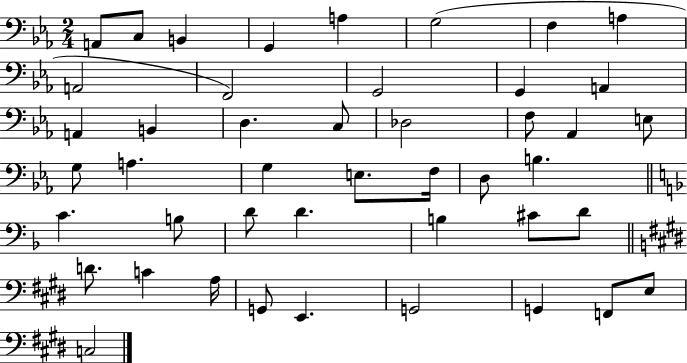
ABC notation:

X:1
T:
M:2/4
L:1/8
K:Eb clef=bass
=A,, C, =B,,2 | G,,2 =A,2 | (G,4 | F,2 =A,2 |
=A,,4 | F,,4) | G,,4 | G,,2 =A,,2 |
=A,,2 =B,,2 | D,3 C, | _D,4 | F, A,,2 =E, |
G, =A,3 | G,2 =E,3/2 F,/2 | D, =B,3 ||
K:F clef=bass
C3 =B, | D D3 | =B,2 ^C D ||
K:E clef=bass
=D3/2 =C2 A,/2 | =G,, E,,3 | =G,,4 | =G,,2 =F,, E, |
=C,4 |]